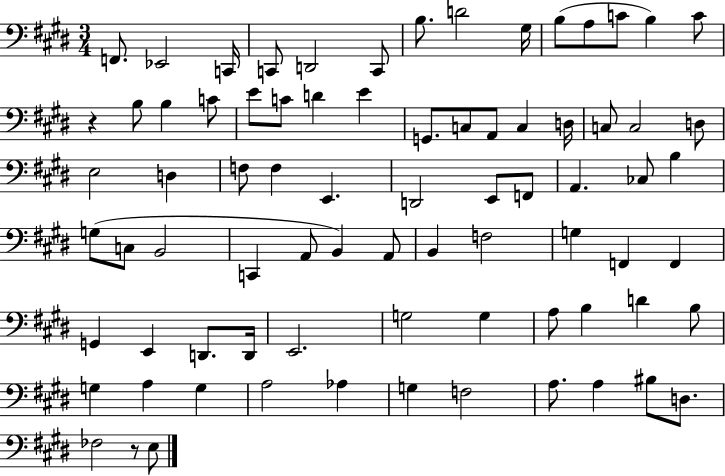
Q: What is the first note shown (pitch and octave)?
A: F2